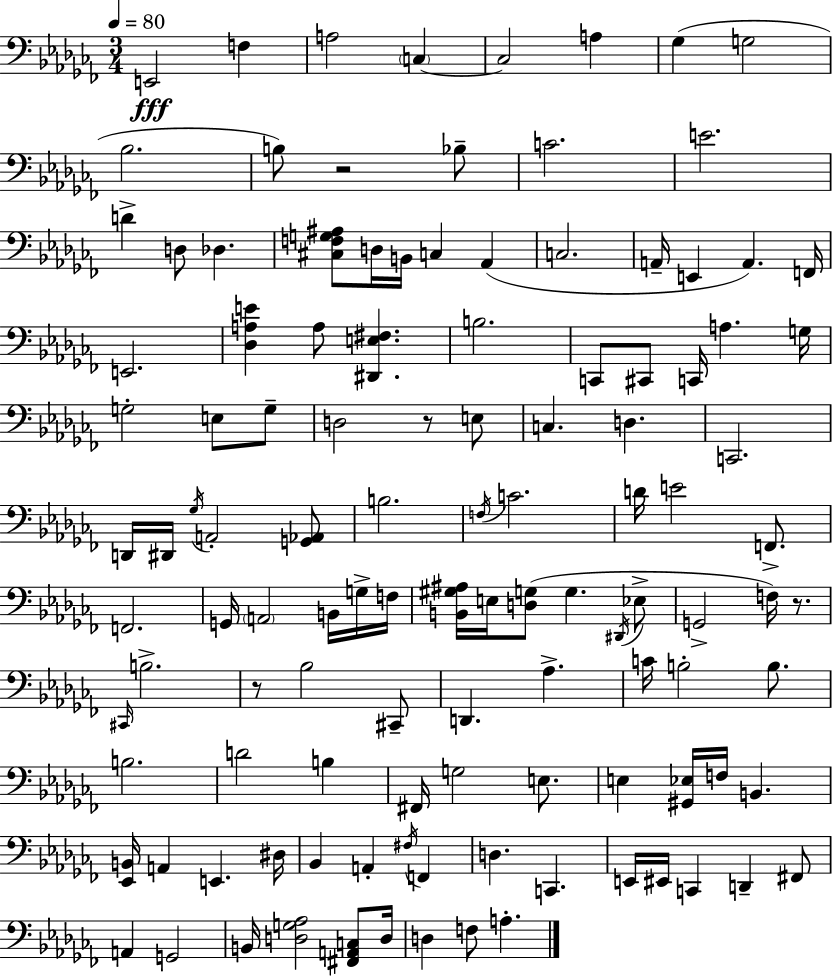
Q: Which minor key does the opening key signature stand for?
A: Ab minor